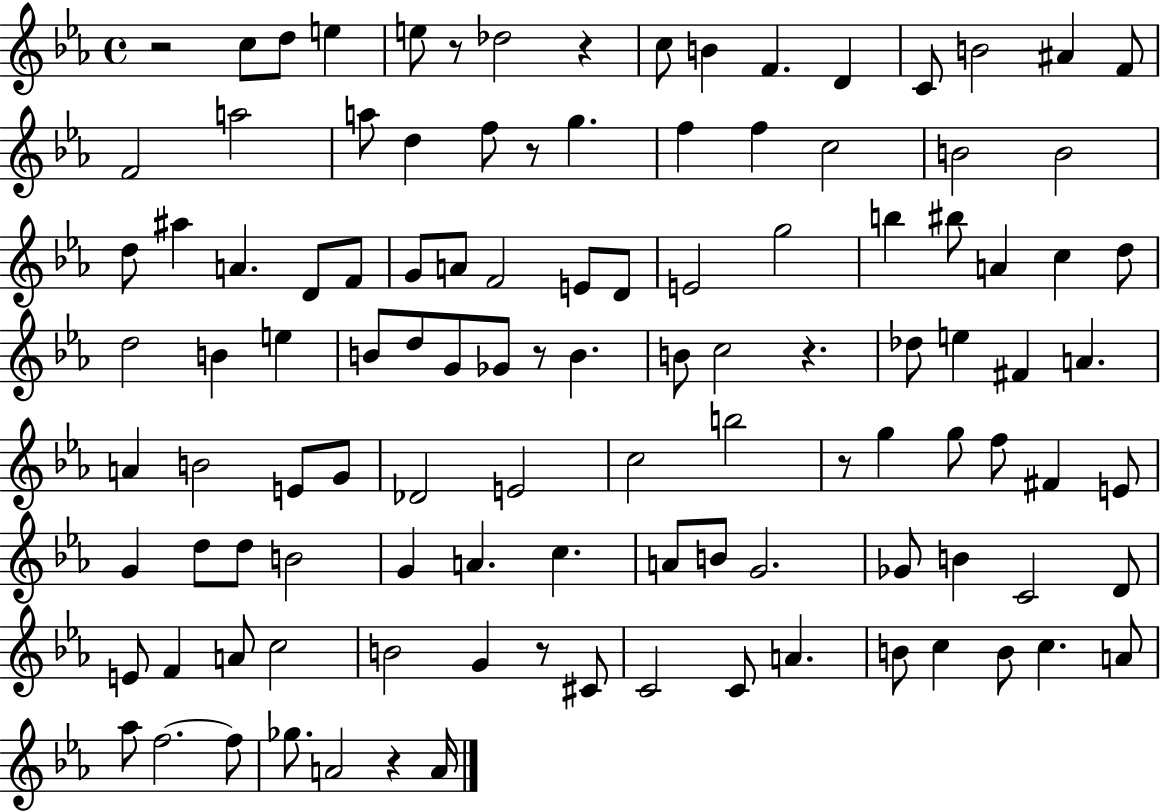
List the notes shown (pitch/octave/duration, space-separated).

R/h C5/e D5/e E5/q E5/e R/e Db5/h R/q C5/e B4/q F4/q. D4/q C4/e B4/h A#4/q F4/e F4/h A5/h A5/e D5/q F5/e R/e G5/q. F5/q F5/q C5/h B4/h B4/h D5/e A#5/q A4/q. D4/e F4/e G4/e A4/e F4/h E4/e D4/e E4/h G5/h B5/q B#5/e A4/q C5/q D5/e D5/h B4/q E5/q B4/e D5/e G4/e Gb4/e R/e B4/q. B4/e C5/h R/q. Db5/e E5/q F#4/q A4/q. A4/q B4/h E4/e G4/e Db4/h E4/h C5/h B5/h R/e G5/q G5/e F5/e F#4/q E4/e G4/q D5/e D5/e B4/h G4/q A4/q. C5/q. A4/e B4/e G4/h. Gb4/e B4/q C4/h D4/e E4/e F4/q A4/e C5/h B4/h G4/q R/e C#4/e C4/h C4/e A4/q. B4/e C5/q B4/e C5/q. A4/e Ab5/e F5/h. F5/e Gb5/e. A4/h R/q A4/s